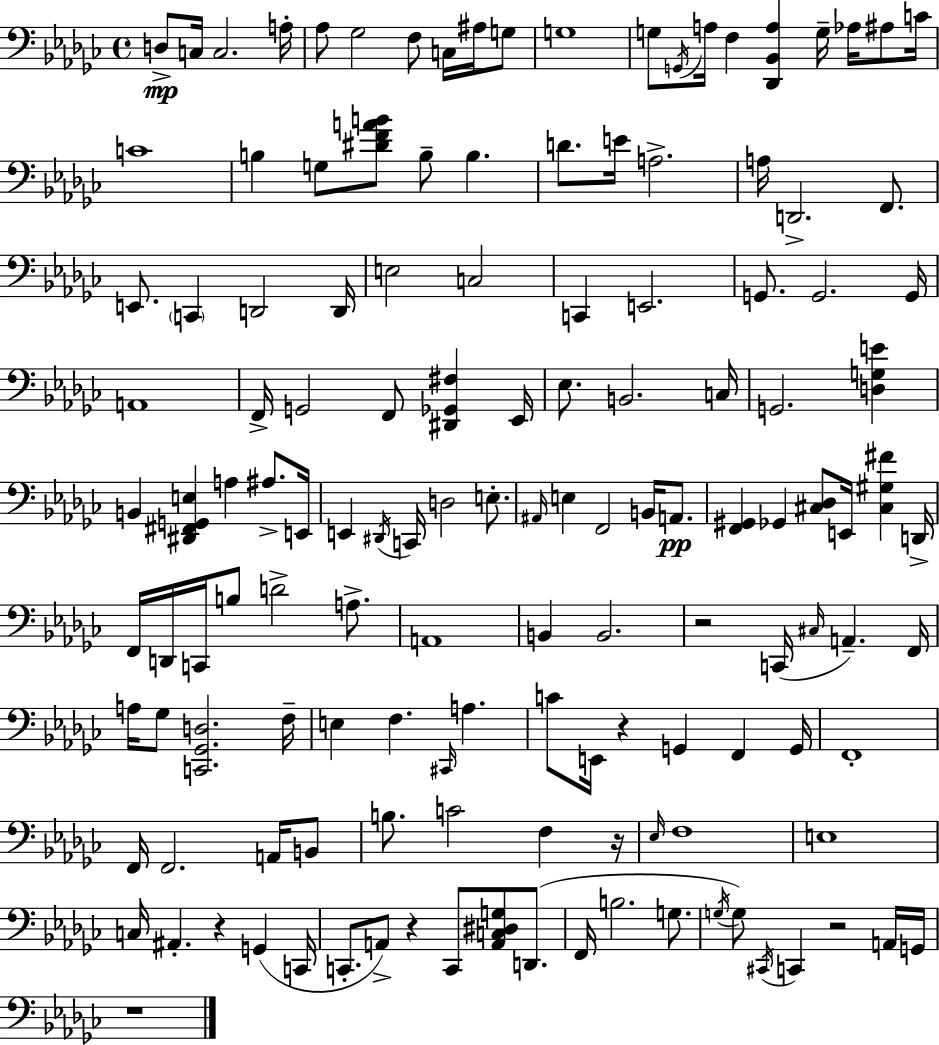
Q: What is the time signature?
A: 4/4